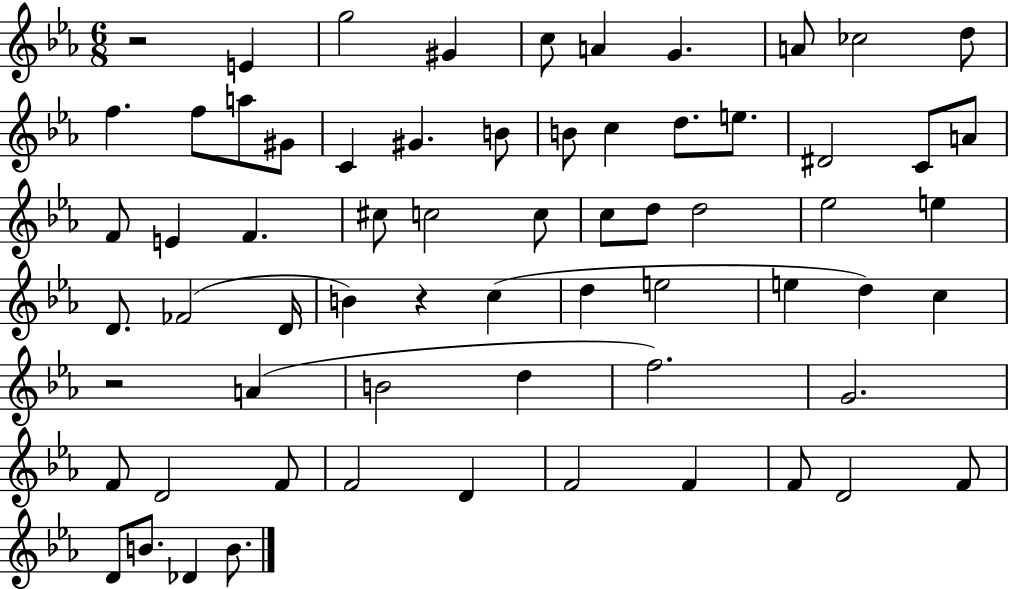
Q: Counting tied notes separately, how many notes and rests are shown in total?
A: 66